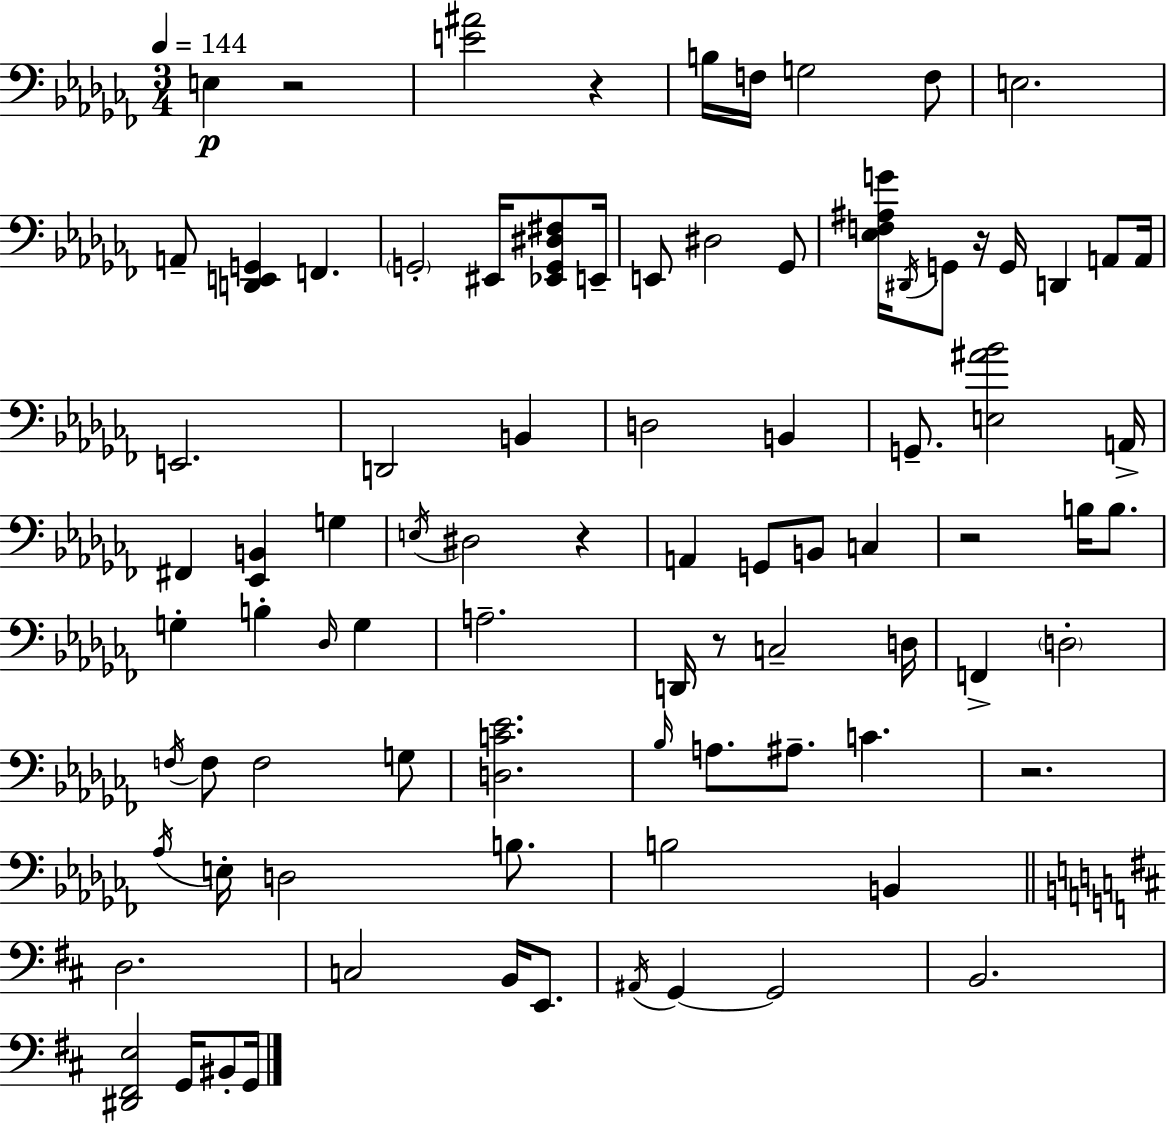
{
  \clef bass
  \numericTimeSignature
  \time 3/4
  \key aes \minor
  \tempo 4 = 144
  e4\p r2 | <e' ais'>2 r4 | b16 f16 g2 f8 | e2. | \break a,8-- <d, e, g,>4 f,4. | \parenthesize g,2-. eis,16 <ees, g, dis fis>8 e,16-- | e,8 dis2 ges,8 | <ees f ais g'>16 \acciaccatura { dis,16 } g,8 r16 g,16 d,4 a,8 a,16 | \break e,2. | d,2 b,4 | d2 b,4 | g,8.-- <e ais' bes'>2 a,16-> | \break fis,4 <ees, b,>4 g4 | \acciaccatura { e16 } dis2 r4 | a,4 g,8 b,8 c4 | r2 b16 b8. | \break g4-. b4-. \grace { des16 } g4 | a2.-- | d,16 r8 c2-- d16 | f,4-> \parenthesize d2-. | \break \acciaccatura { f16 } f8 f2 g8 | <d c' ees'>2. | \grace { bes16 } a8. ais8.-- c'4. | r2. | \break \acciaccatura { aes16 } e16-. d2 b8. | b2 b,4 | \bar "||" \break \key b \minor d2. | c2 b,16 e,8. | \acciaccatura { ais,16 } g,4~ g,2 | b,2. | \break <dis, fis, e>2 g,16 bis,8-. g,16 | \bar "|."
}